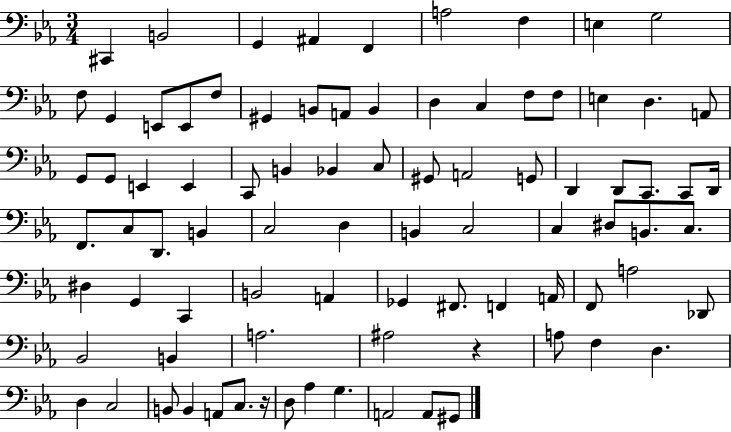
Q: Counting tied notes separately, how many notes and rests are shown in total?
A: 86